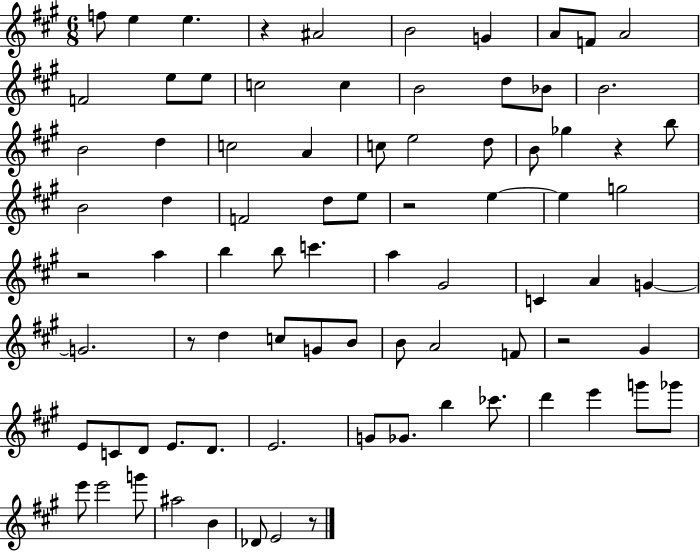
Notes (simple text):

F5/e E5/q E5/q. R/q A#4/h B4/h G4/q A4/e F4/e A4/h F4/h E5/e E5/e C5/h C5/q B4/h D5/e Bb4/e B4/h. B4/h D5/q C5/h A4/q C5/e E5/h D5/e B4/e Gb5/q R/q B5/e B4/h D5/q F4/h D5/e E5/e R/h E5/q E5/q G5/h R/h A5/q B5/q B5/e C6/q. A5/q G#4/h C4/q A4/q G4/q G4/h. R/e D5/q C5/e G4/e B4/e B4/e A4/h F4/e R/h G#4/q E4/e C4/e D4/e E4/e. D4/e. E4/h. G4/e Gb4/e. B5/q Cb6/e. D6/q E6/q G6/e Gb6/e E6/e E6/h G6/e A#5/h B4/q Db4/e E4/h R/e